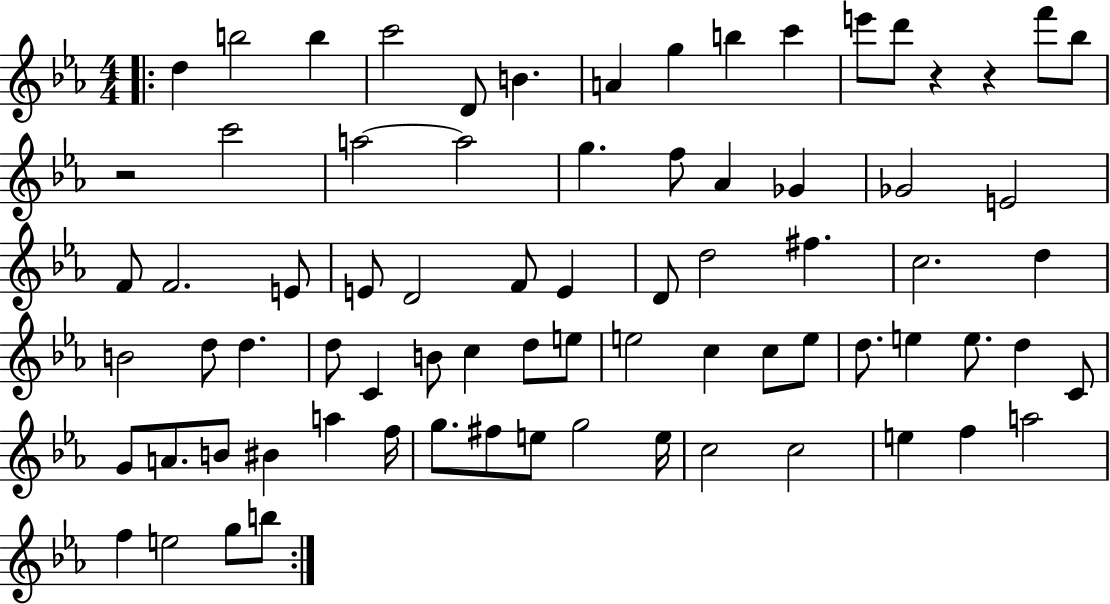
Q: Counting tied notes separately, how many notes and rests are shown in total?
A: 76